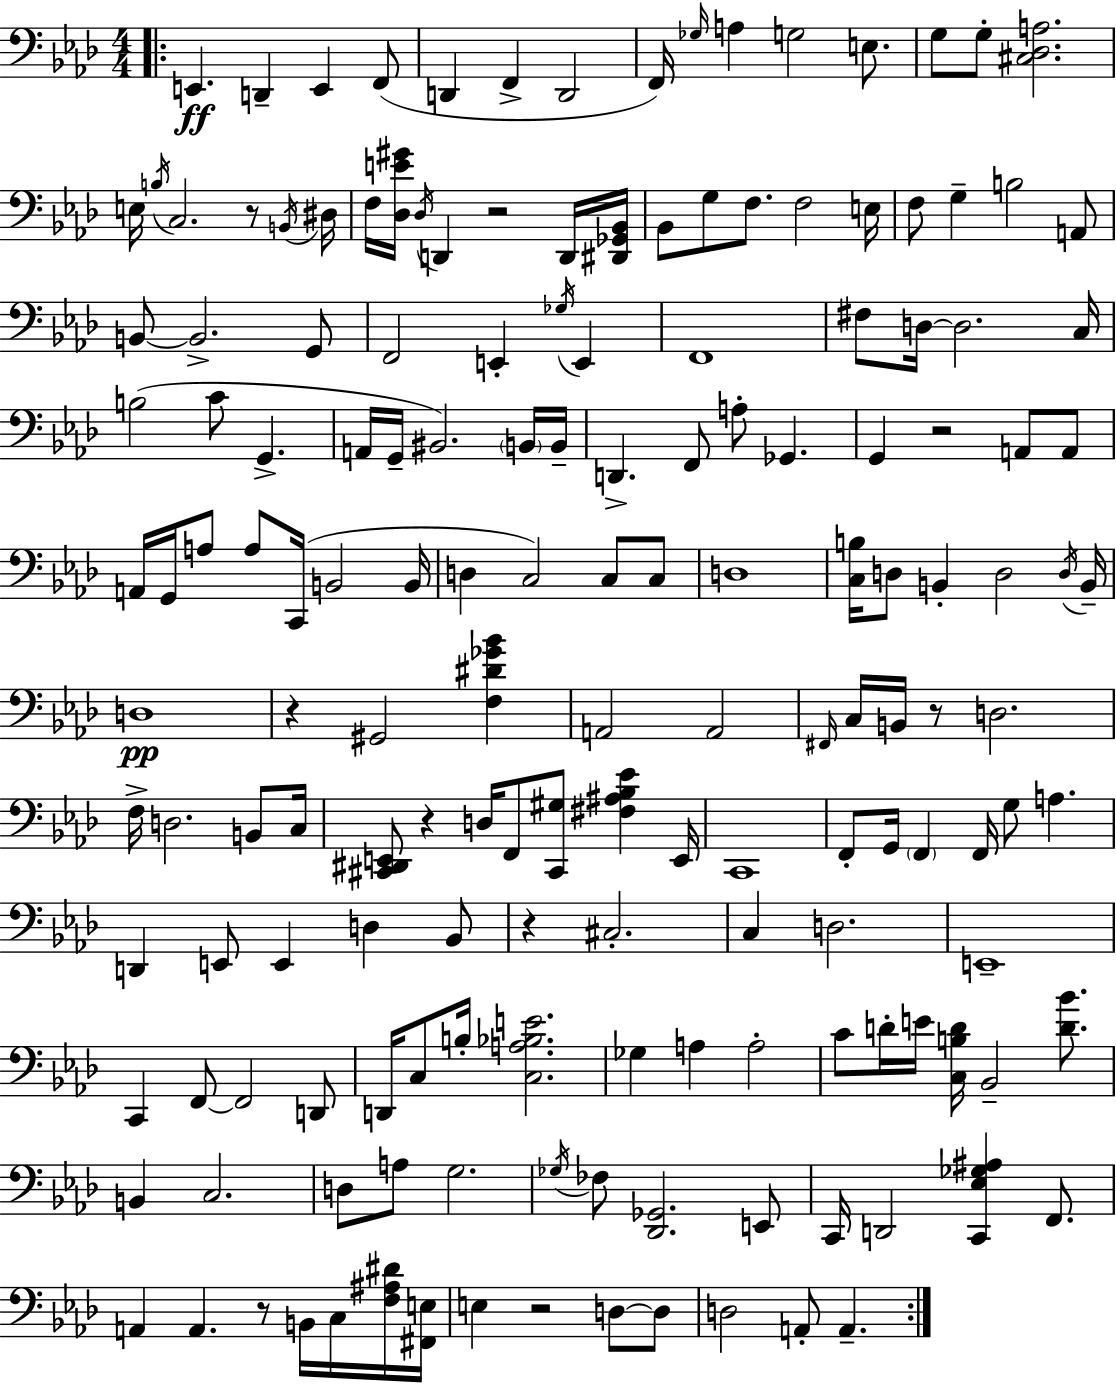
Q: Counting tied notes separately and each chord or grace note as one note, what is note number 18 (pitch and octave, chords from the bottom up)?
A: C3